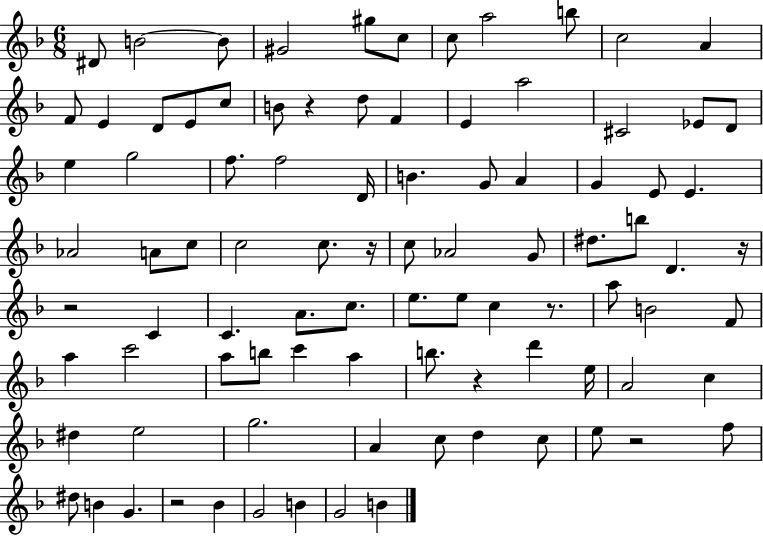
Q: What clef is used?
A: treble